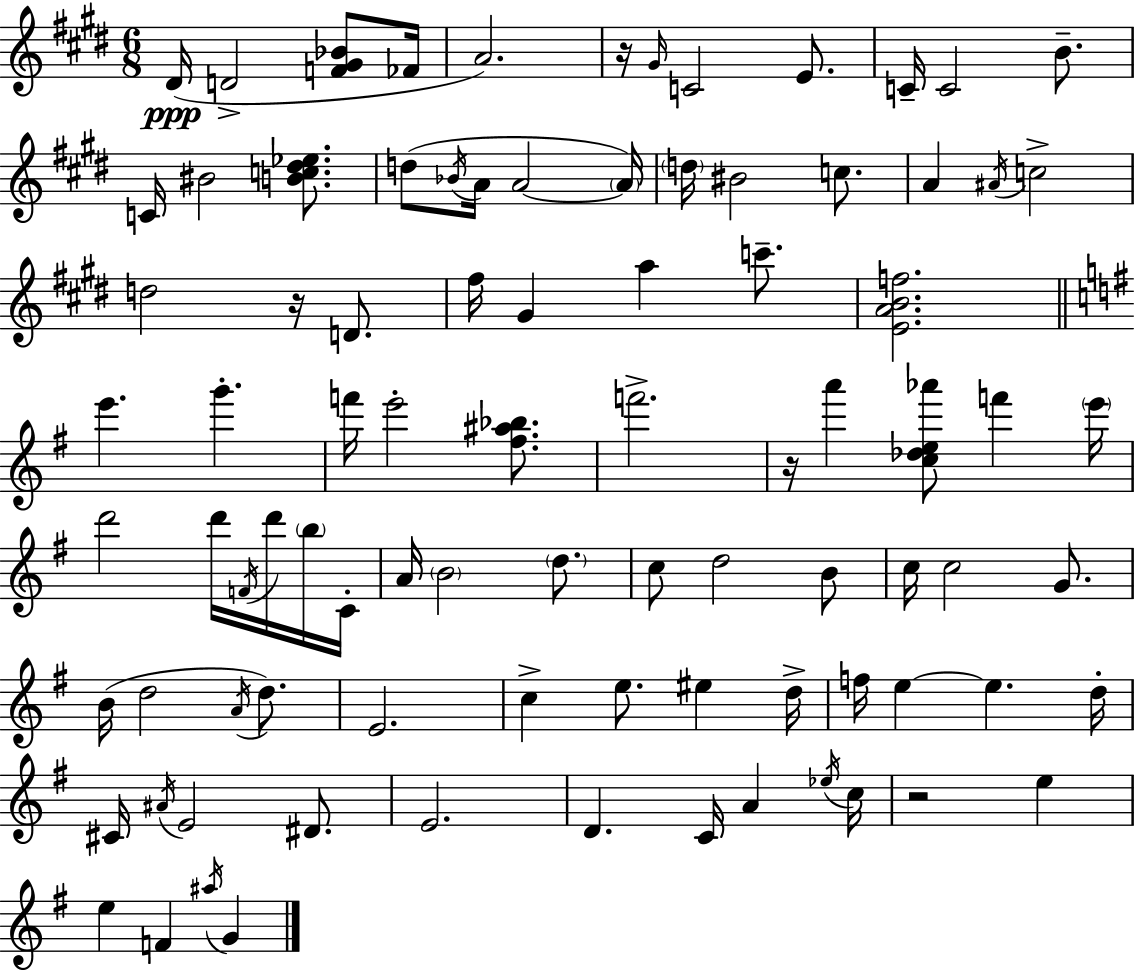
{
  \clef treble
  \numericTimeSignature
  \time 6/8
  \key e \major
  dis'16(\ppp d'2-> <f' gis' bes'>8 fes'16 | a'2.) | r16 \grace { gis'16 } c'2 e'8. | c'16-- c'2 b'8.-- | \break c'16 bis'2 <b' c'' dis'' ees''>8. | d''8( \acciaccatura { bes'16 } a'16 a'2~ \parenthesize a'16) | \parenthesize d''16 bis'2 c''8. | a'4 \acciaccatura { ais'16 } c''2-> | \break d''2 r16 d'8. | fis''16 gis'4 a''4 c'''8.-- | <e' a' b' f''>2. | \bar "||" \break \key g \major e'''4. g'''4.-. | f'''16 e'''2-. <fis'' ais'' bes''>8. | f'''2.-> | r16 a'''4 <c'' des'' e'' aes'''>8 f'''4 \parenthesize e'''16 | \break d'''2 d'''16 \acciaccatura { f'16 } d'''16 \parenthesize b''16 c'16-. | a'16 \parenthesize b'2 \parenthesize d''8. | c''8 d''2 b'8 | c''16 c''2 g'8. | \break b'16( d''2 \acciaccatura { a'16 }) d''8. | e'2. | c''4-> e''8. eis''4 d''16-> | f''16 e''4~ e''4. d''16-. | \break cis'16 \acciaccatura { ais'16 } e'2 dis'8. | e'2. | d'4. c'16 a'4 \acciaccatura { ees''16 } c''16 | r2 e''4 | \break e''4 f'4 \acciaccatura { ais''16 } g'4 | \bar "|."
}